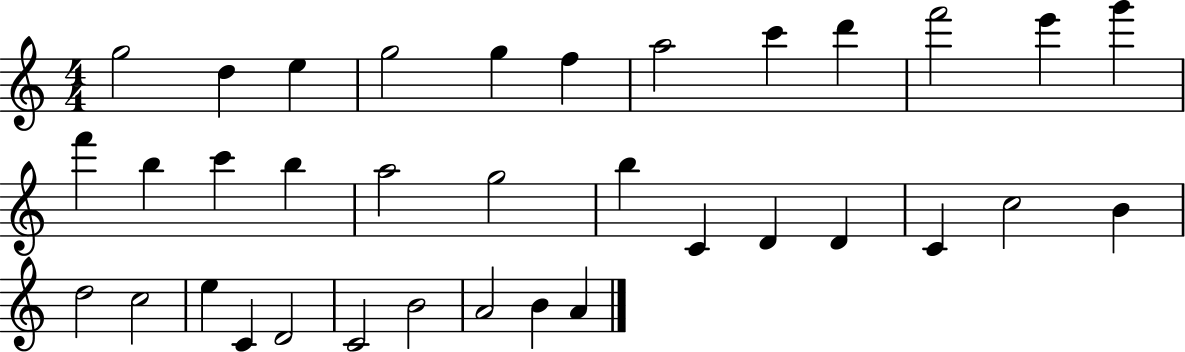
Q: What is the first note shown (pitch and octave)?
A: G5